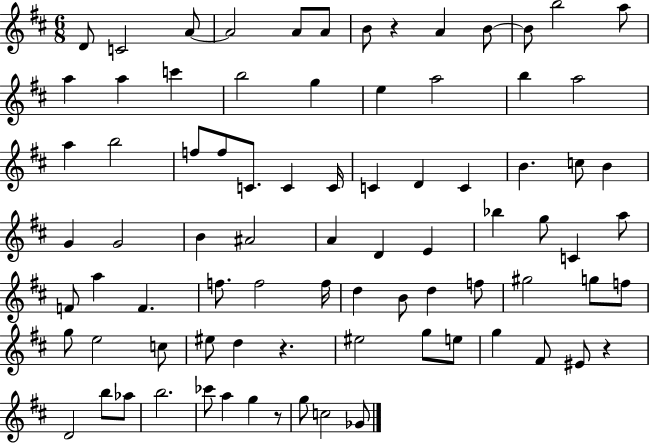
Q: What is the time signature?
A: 6/8